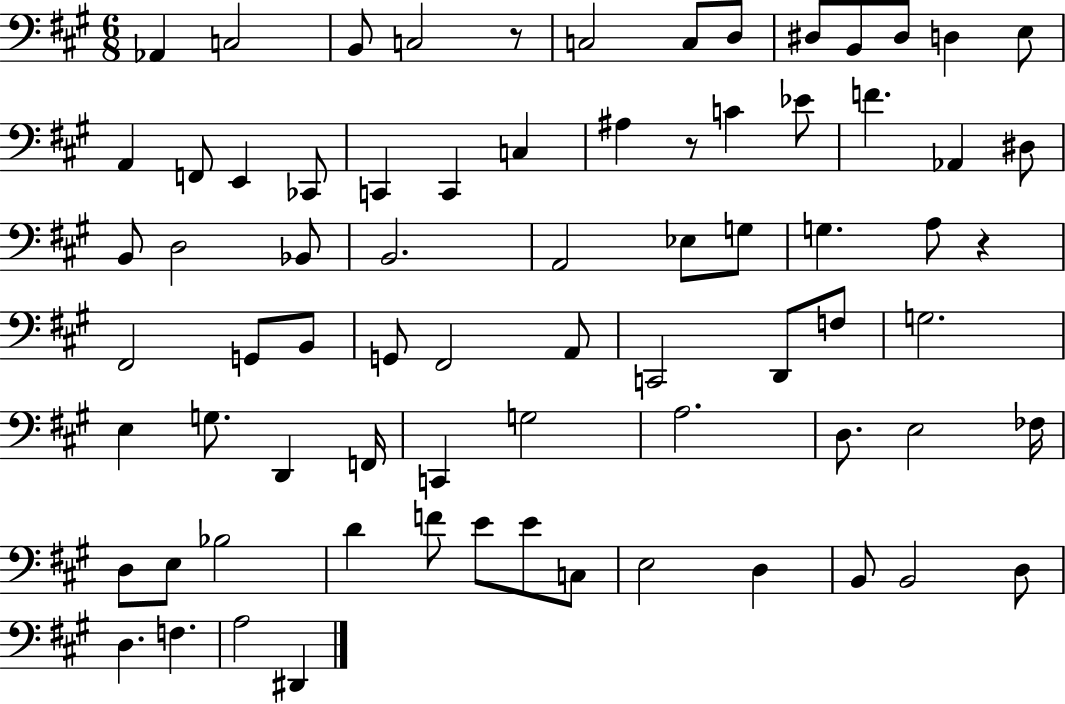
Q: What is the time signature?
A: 6/8